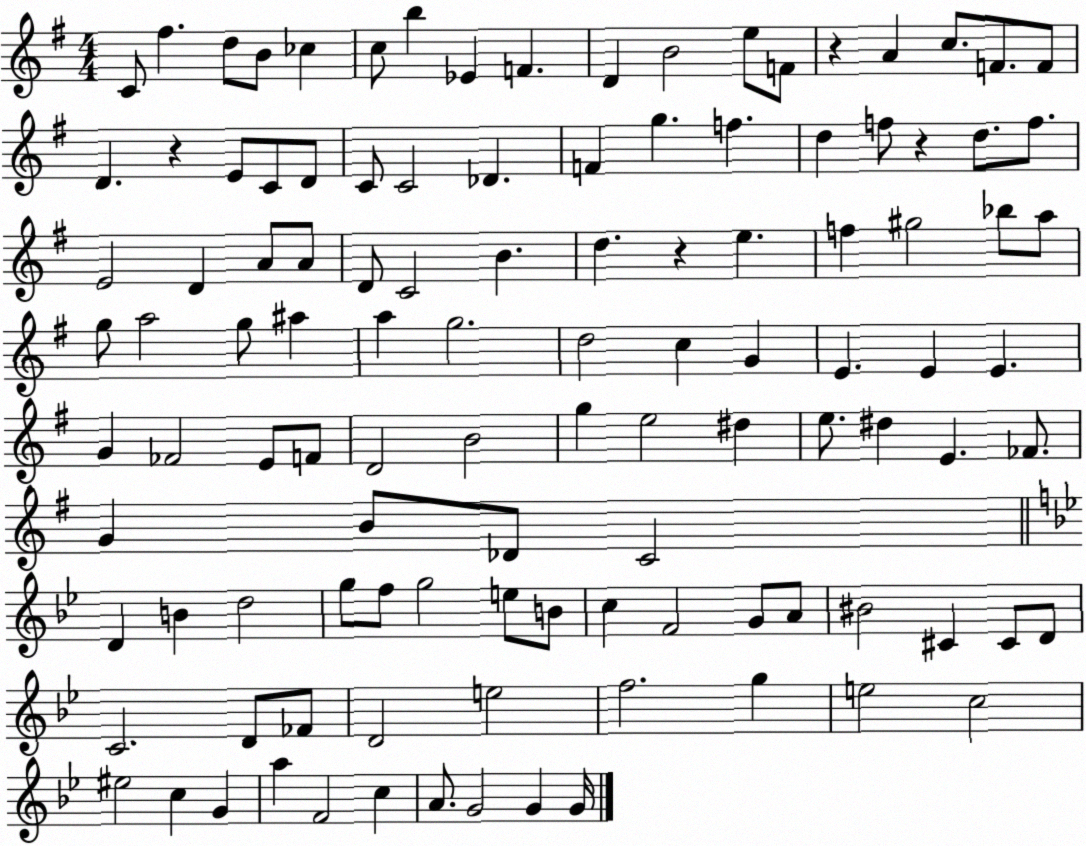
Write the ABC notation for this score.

X:1
T:
M:4/4
L:1/8
K:G
C f3 d B _c2 | c b2 _E2 =F3 | D2 B4 e =F | z2 A2 c3/2 =F3/2 =F |
D3 z2 E C D | C C4 _D3 | =F2 g3 =f3 | d2 =f z2 d3/2 =f3/2 |
E4 D2 A A | D C4 B3 | d3 z2 e3 | =f2 ^g4 _b a |
g a4 g ^a2 | a2 g6 | d4 c2 G2 | E3 E2 E3 |
G2 _F4 E =F | D4 B4 | g2 e4 ^d2 | e3/2 ^d2 E3 _F3/2 |
G2 B _D C4 ||
K:Bb
D2 =B2 d4 | g f g4 =e =B | c2 F4 G A | ^B4 ^C2 ^C D |
C6 D _F | D4 =e4 | f6 g2 | =e4 c4 |
^e4 c2 G2 | a2 F4 c2 | A3/2 G4 G2 G/2 |]